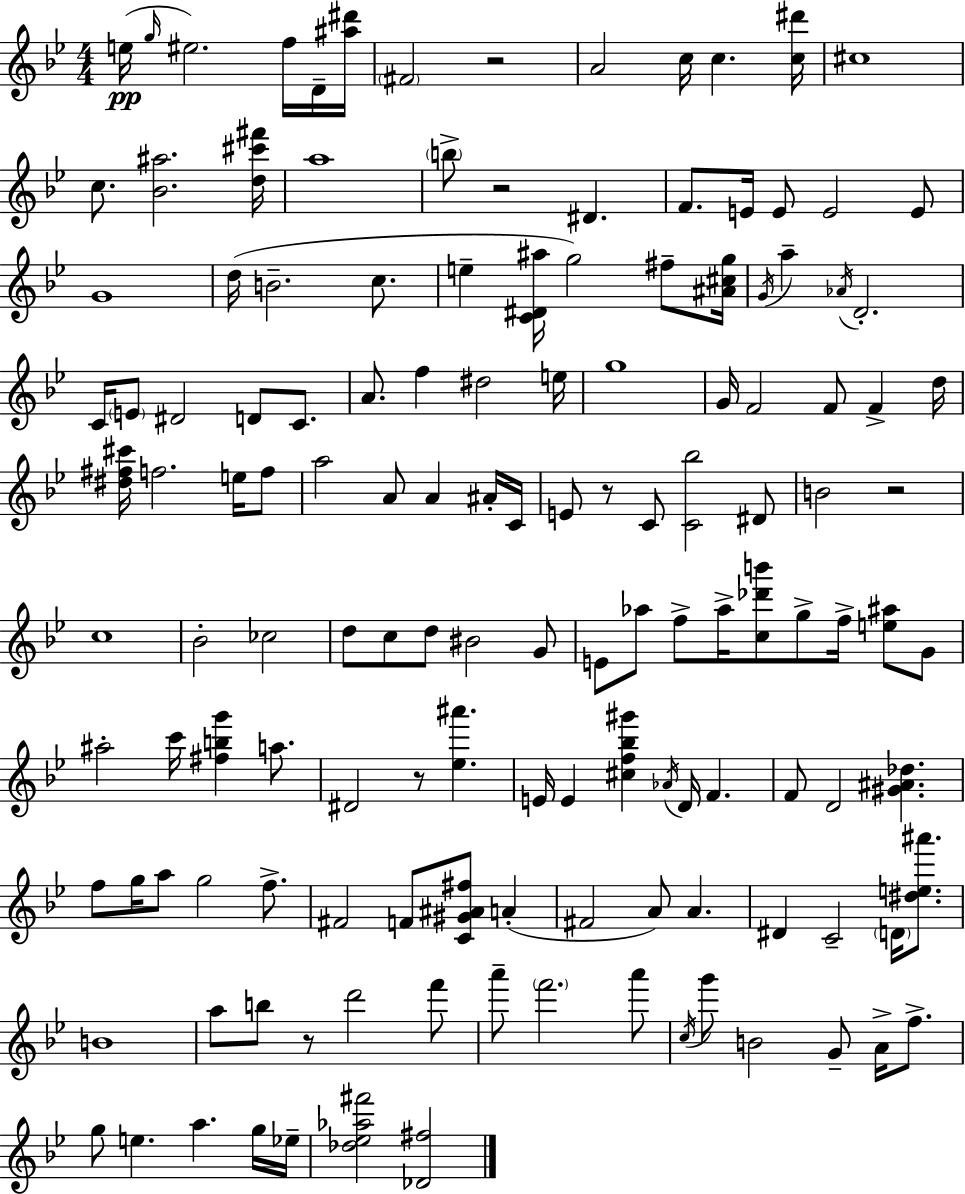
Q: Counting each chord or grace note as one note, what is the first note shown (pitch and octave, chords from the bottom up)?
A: E5